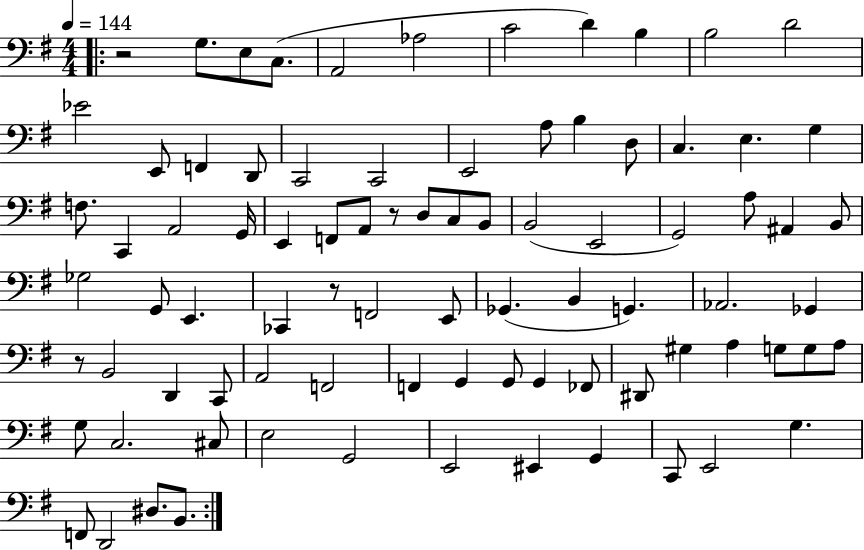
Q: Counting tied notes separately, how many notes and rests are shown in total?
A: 85